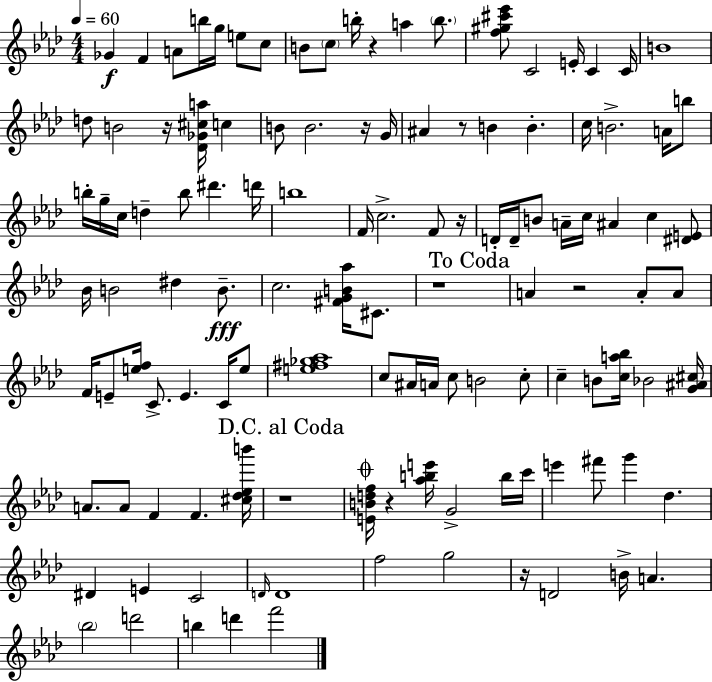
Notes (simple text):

Gb4/q F4/q A4/e B5/s G5/s E5/e C5/e B4/e C5/e B5/s R/q A5/q B5/e. [F5,G#5,C#6,Eb6]/e C4/h E4/s C4/q C4/s B4/w D5/e B4/h R/s [Db4,Gb4,C#5,A5]/s C5/q B4/e B4/h. R/s G4/s A#4/q R/e B4/q B4/q. C5/s B4/h. A4/s B5/e B5/s G5/s C5/s D5/q B5/e D#6/q. D6/s B5/w F4/s C5/h. F4/e R/s D4/s D4/s B4/e A4/s C5/s A#4/q C5/q [D#4,E4]/e Bb4/s B4/h D#5/q B4/e. C5/h. [F#4,G4,B4,Ab5]/s C#4/e. R/w A4/q R/h A4/e A4/e F4/s E4/e [E5,F5]/s C4/e. E4/q. C4/s E5/e [E5,F#5,Gb5,Ab5]/w C5/e A#4/s A4/s C5/e B4/h C5/e C5/q B4/e [C5,A5,Bb5]/s Bb4/h [G4,A#4,C#5]/s A4/e. A4/e F4/q F4/q. [C#5,Db5,Eb5,B6]/s R/w [E4,B4,D5,F5]/s R/q [Ab5,B5,E6]/s G4/h B5/s C6/s E6/q F#6/e G6/q Db5/q. D#4/q E4/q C4/h {D4/s} D4/w F5/h G5/h R/s D4/h B4/s A4/q. Bb5/h D6/h B5/q D6/q F6/h